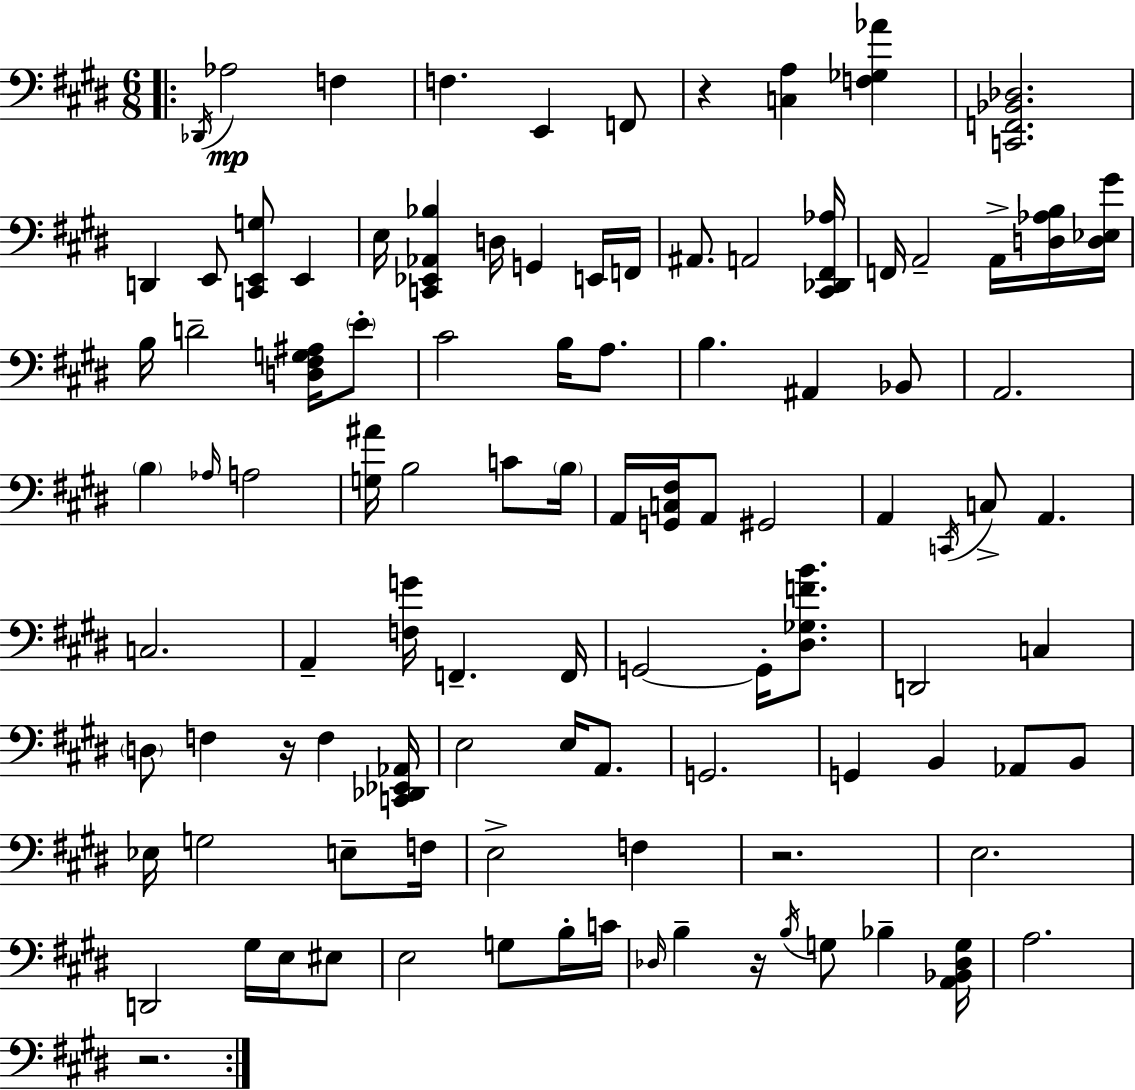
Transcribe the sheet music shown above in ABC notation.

X:1
T:
M:6/8
L:1/8
K:E clef=bass
|: {/_D,,/2} !mp!_A,4 =F,2 | =F,3 E,,2 =F,, | z2 [=C,A,]2 [=F,_G,_A]2 | [=C,,=F,,_B,,_D,]6 |
=D,,2 E,, [=C,,E,,=G,] E,,2 | E,/2 [=C,,_E,,_A,,_B,]2 =D,/2 =G,,2 =E,,/2 =F,,/2 | ^A,,3/2 =A,,4 [C,,_D,,F,,_A,]/2 | =F,,/2 !tenuto!A,,4 !accent!A,,/2 [=D,_A,B,]/2 [=D,_E,G]/2 |
B,/2 !tenuto!=D4 [=D,F,=G,^A,]/2 .E | C4 B,/2 A,3/2 | B,3 ^A,,2 _B,, | A,,6 |
B,2 {_A,/2} =A,4 | [=G,^A]/2 B,4 =C B,/2 | A,,/2 [=G,,=C,F,]/2 A,, ^G,,4 | A,,2 {/=C,,/2} !accent!=C, A,,3 |
=C,6 | !tenuto!A,,2 [=F,=G]/2 !tenuto!=F,,3 =F,,/2 | =G,,4- .=G,,/2 [D,_G,=FB]3/2 | =D,,4 =C,2 |
=D, =F,2 z/2 =F,2 [=C,,_D,,_E,,_A,,]/2 | E,4 E,/2 A,,3/2 | =G,,6 | =G,,2 B,,2 _A,, B,, |
_E,/2 =G,4 !tenuto!=E, =F,/2 | !accent!E,4 =F,2 | z6 | E,6 |
=D,,4 G,/2 E,/2 ^E, | E,4 =G, .B,/2 =C/2 | {_D,/2} !tenuto!B,2 z/2 {/B,/2} =G, !tenuto!_B,2 [A,,_B,,_D,=G,]/2 | A,6 |
z6 :|